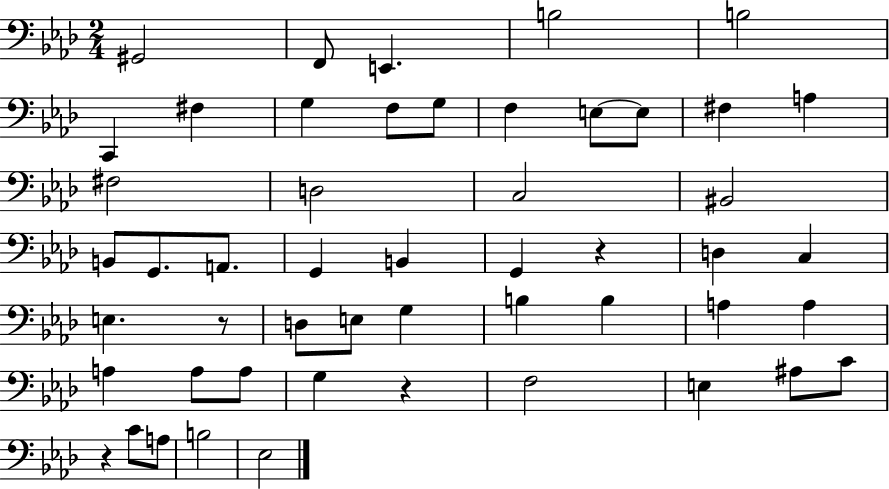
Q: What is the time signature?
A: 2/4